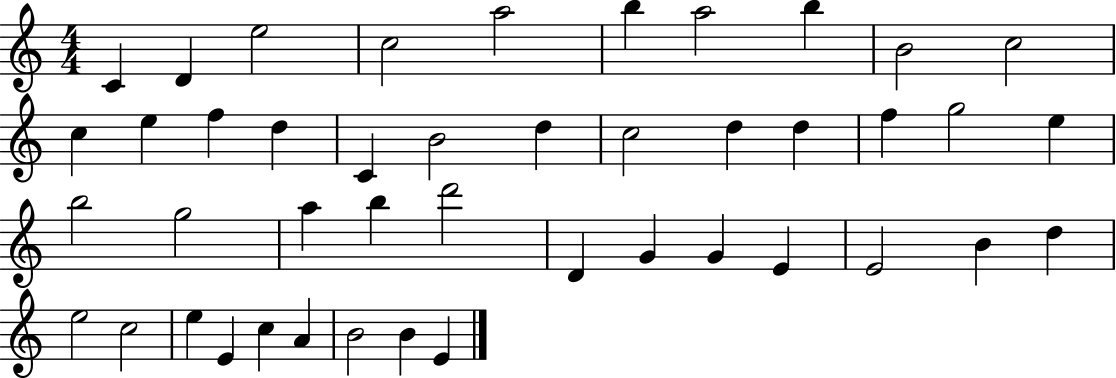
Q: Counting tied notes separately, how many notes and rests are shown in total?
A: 44